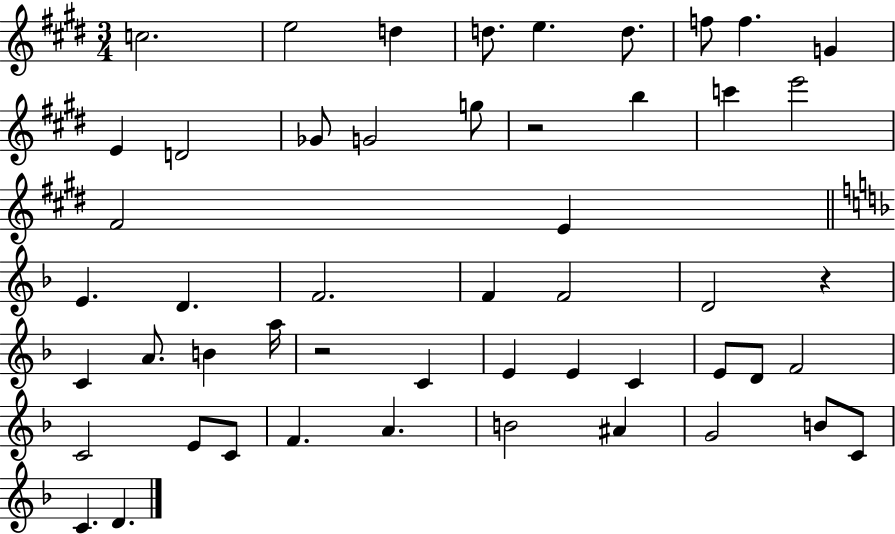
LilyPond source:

{
  \clef treble
  \numericTimeSignature
  \time 3/4
  \key e \major
  c''2. | e''2 d''4 | d''8. e''4. d''8. | f''8 f''4. g'4 | \break e'4 d'2 | ges'8 g'2 g''8 | r2 b''4 | c'''4 e'''2 | \break fis'2 e'4 | \bar "||" \break \key f \major e'4. d'4. | f'2. | f'4 f'2 | d'2 r4 | \break c'4 a'8. b'4 a''16 | r2 c'4 | e'4 e'4 c'4 | e'8 d'8 f'2 | \break c'2 e'8 c'8 | f'4. a'4. | b'2 ais'4 | g'2 b'8 c'8 | \break c'4. d'4. | \bar "|."
}